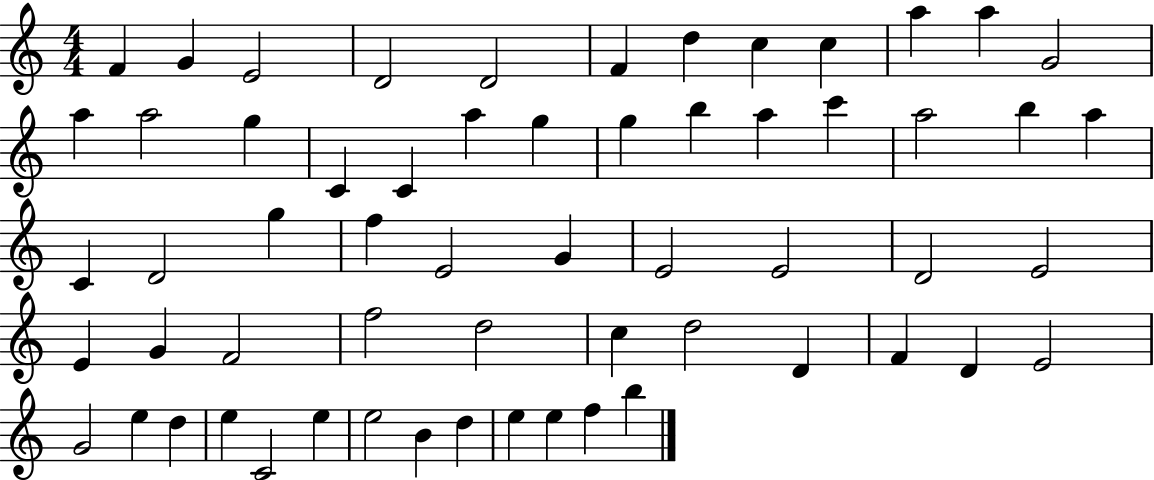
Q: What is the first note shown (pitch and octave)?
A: F4